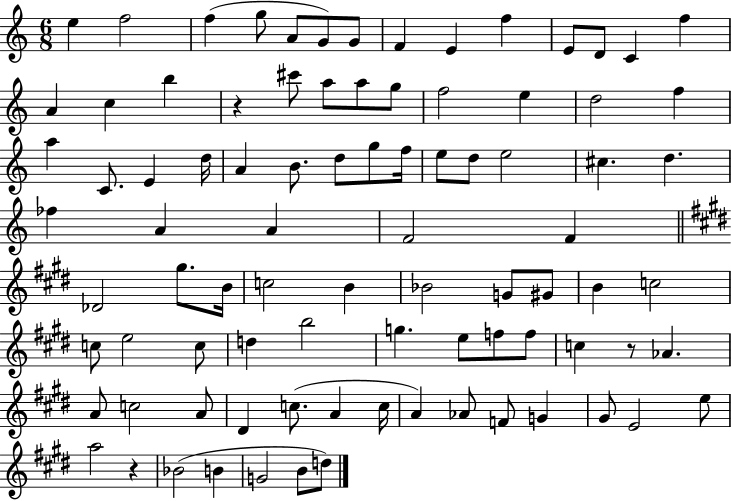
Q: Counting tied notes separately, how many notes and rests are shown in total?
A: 88